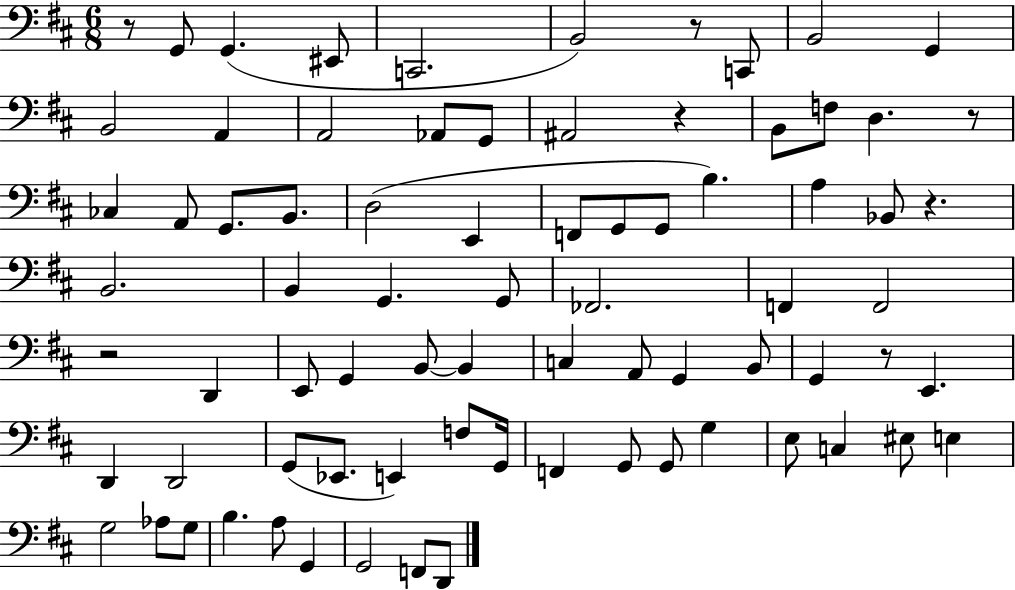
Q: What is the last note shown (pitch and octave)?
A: D2